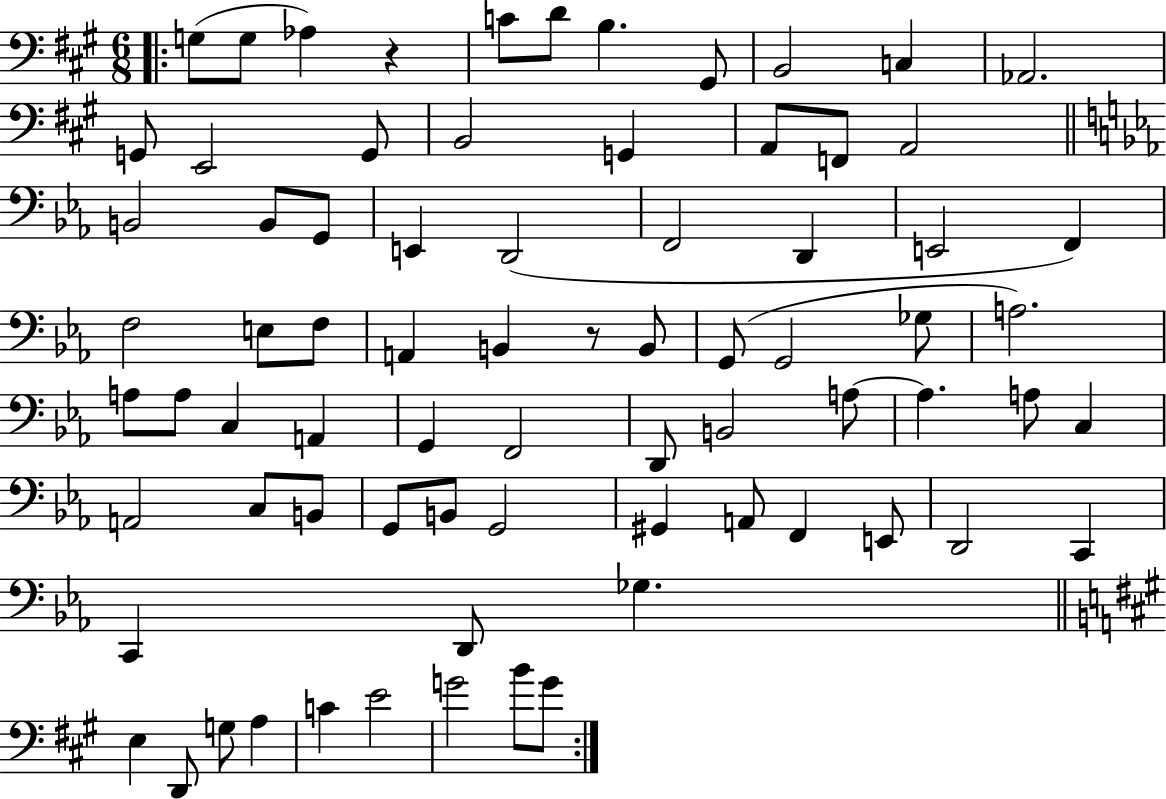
{
  \clef bass
  \numericTimeSignature
  \time 6/8
  \key a \major
  \repeat volta 2 { \bar ".|:" g8( g8 aes4) r4 | c'8 d'8 b4. gis,8 | b,2 c4 | aes,2. | \break g,8 e,2 g,8 | b,2 g,4 | a,8 f,8 a,2 | \bar "||" \break \key ees \major b,2 b,8 g,8 | e,4 d,2( | f,2 d,4 | e,2 f,4) | \break f2 e8 f8 | a,4 b,4 r8 b,8 | g,8( g,2 ges8 | a2.) | \break a8 a8 c4 a,4 | g,4 f,2 | d,8 b,2 a8~ | a4. a8 c4 | \break a,2 c8 b,8 | g,8 b,8 g,2 | gis,4 a,8 f,4 e,8 | d,2 c,4 | \break c,4 d,8 ges4. | \bar "||" \break \key a \major e4 d,8 g8 a4 | c'4 e'2 | g'2 b'8 g'8 | }
}